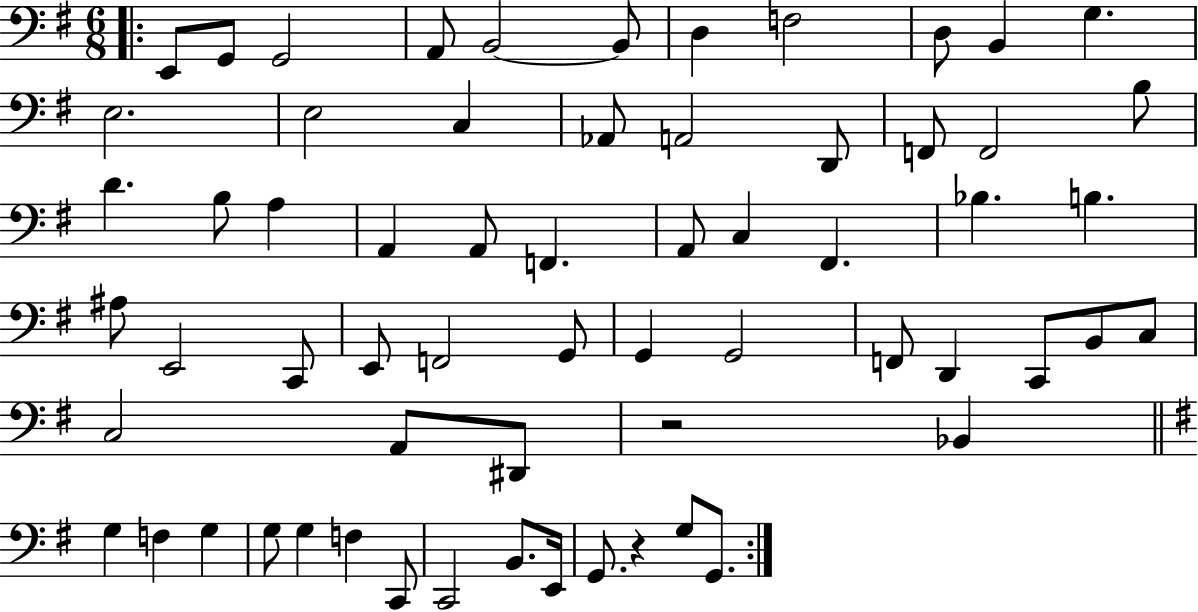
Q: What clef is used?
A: bass